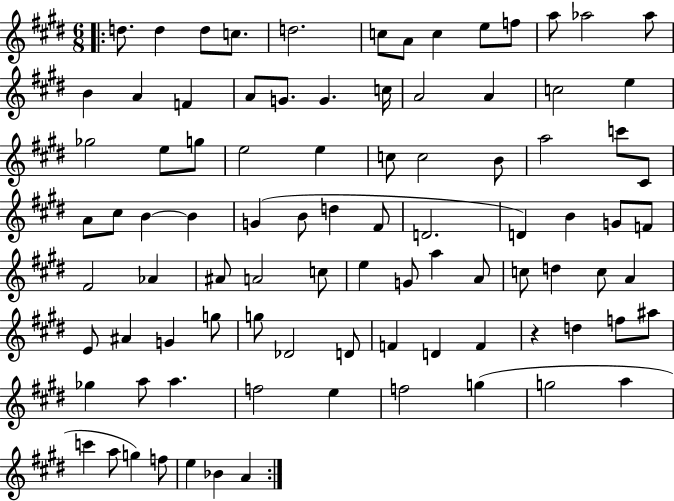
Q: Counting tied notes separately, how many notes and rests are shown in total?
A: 91